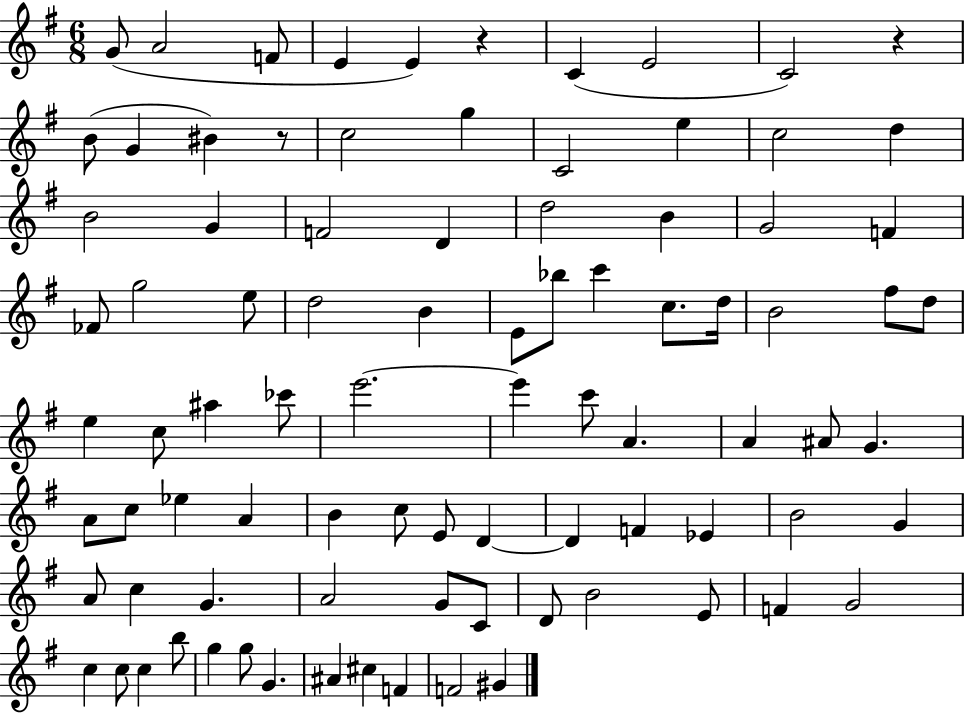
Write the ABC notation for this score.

X:1
T:
M:6/8
L:1/8
K:G
(G A4 =F | E2 E2) z2 | (C2 E4 | C4) z2 |
(B G2 ^B2) z | c4 g2 | C4 e2 | c4 d2 |
B4 G2 | =F4 D2 | d4 B2 | G4 =F2 |
_F g4 e | d4 B2 | E _b c'2 c3/2 d/2 | B4 f d |
e2 c ^a2 _c' | e'6- | e'2 c' A3 | A2 ^A G3 |
A c _e2 A2 | B2 c E D2- | D2 =F2 _E2 | B4 G2 |
A c2 G3 | A4 G C | D B4 E | =F2 G4 |
c2 c c2 b | g2 g G3 | ^A2 ^c2 =F2 | =F4 ^G2 |]